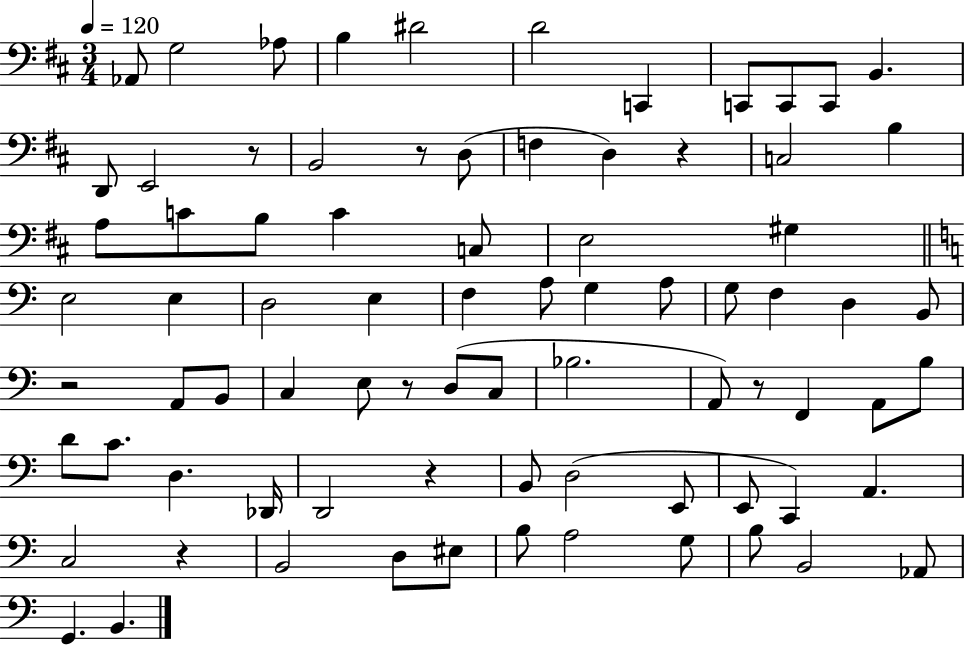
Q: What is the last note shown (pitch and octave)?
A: B2